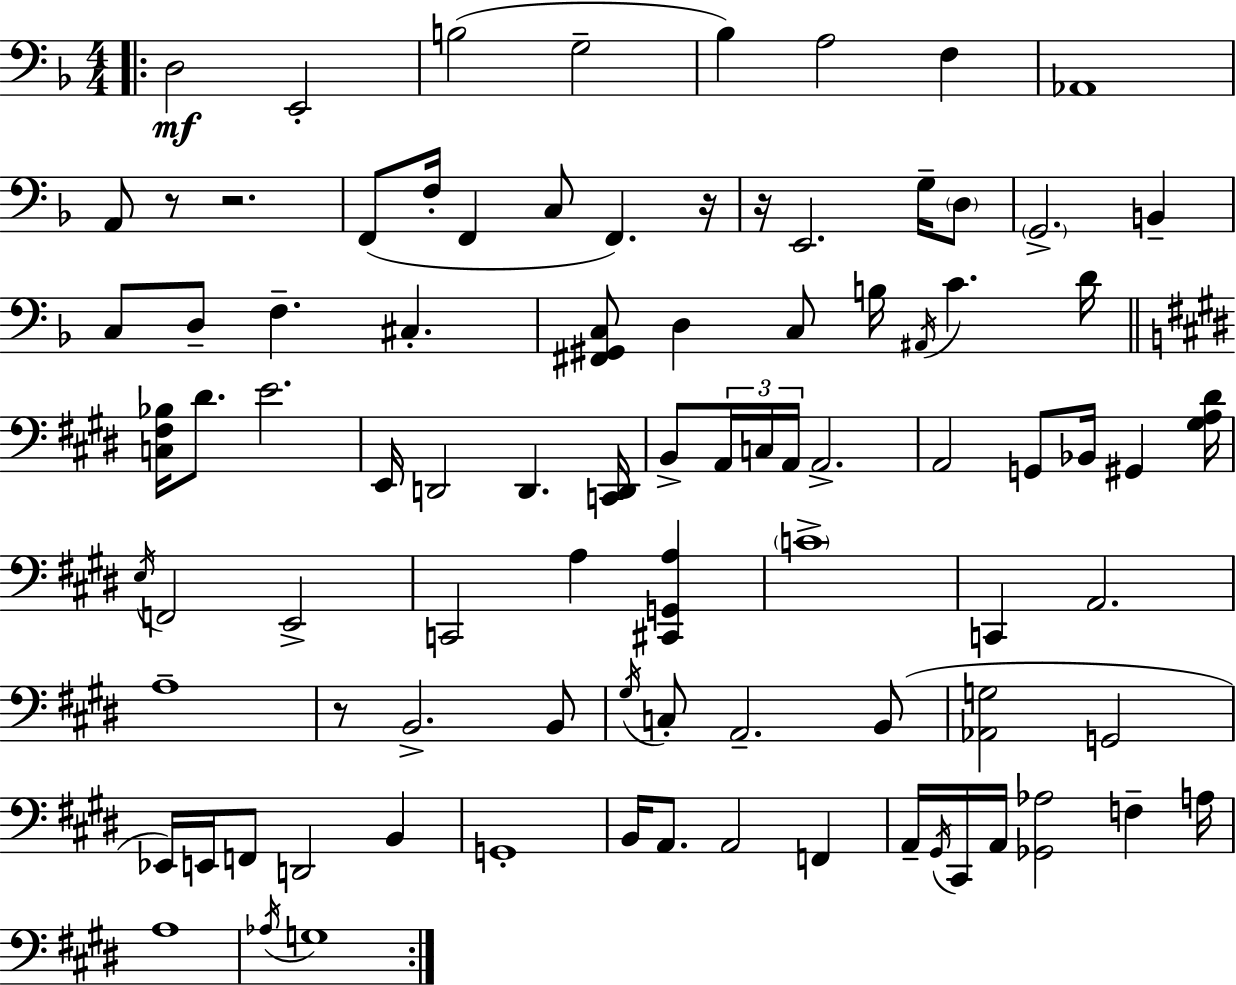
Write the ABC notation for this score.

X:1
T:
M:4/4
L:1/8
K:F clef=bass
|: !mf!D,4 .E,,4 | (=B,4 !tenuto!G,4 | B,2) A,4 F,2 | _A,,8 |
A,, z z6 | (F,, .F,/2 F,,2 C, F,,3) z/2 | z/2 E,,6 !tenuto!G,/2 D, | !accent!G,,6 !tenuto!=B,,2 |
C, !tenuto!D, !tenuto!F,3 .^C,3 | [^F,,^G,,C,] D,2 C, =B,/2 {/^A,,/2} C3 D/2 ||
K:E clef=bass
[=C,F,_B,]/2 D3/2 E6 | E,,/2 =D,,4 =D,,3 [=C,,=D,,]/2 | !accent!B,, (3A,,/2 =C,/2 A,,/2 !accent!A,,6 | A,,4 =G,, _B,,/2 ^G,,2 [^G,A,D]/2 |
{/E,/2} =F,,4 !accent!E,,4 | =C,,4 A,2 [^C,,=G,,A,]2 | !accent!=C8 | =C,,2 A,,6 |
!tenuto!A,8 | z !accent!B,,6 B,, | {/G,/2} .=C, !tenuto!A,,6 (B,, | [_A,,=G,]4 =G,,4 |
_E,,/2) =E,,/2 =F,, =D,,4 B,,2 | .=G,,8 | B,,/2 A,,3/2 A,,4 =F,,2 | !tenuto!A,,/2 {/G,,/2} C,,/2 A,,/2 [_G,,_A,]4 !tenuto!=F,2 =A,/2 |
A,8 | {/_A,/2} =G,8 :|